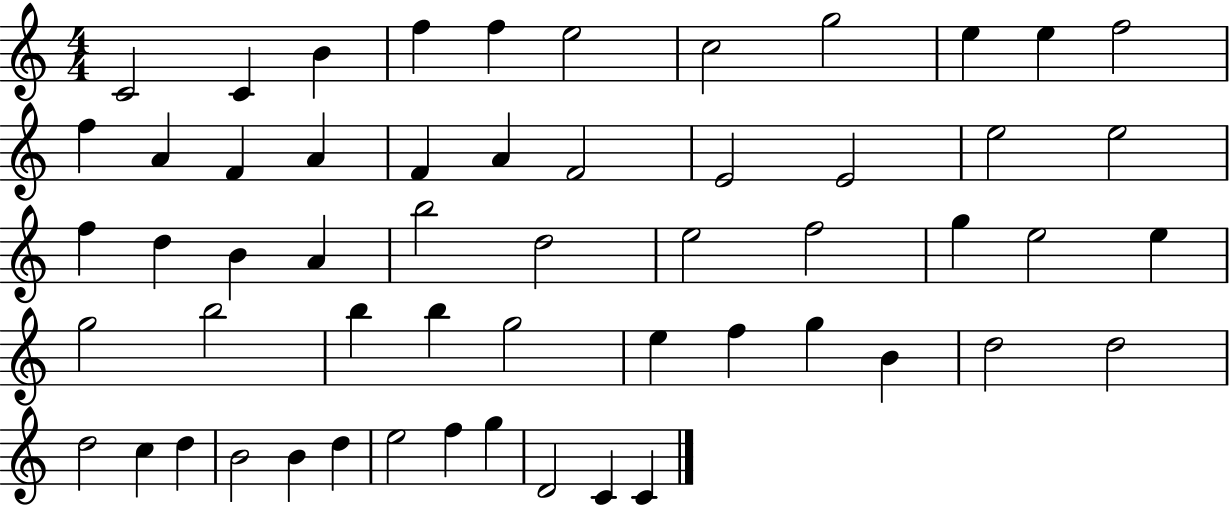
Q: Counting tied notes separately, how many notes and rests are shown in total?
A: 56